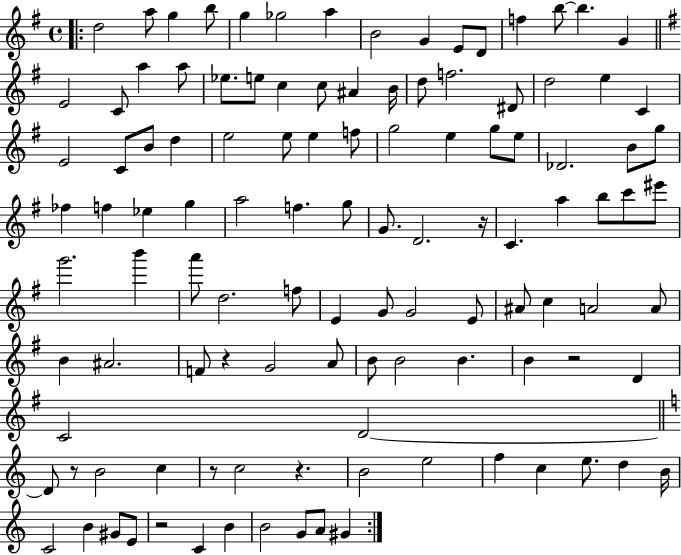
X:1
T:
M:C
L:1/8
K:G
|: d4 a g2 b | g2 _g4 a2 | B4 G2 E D | =f2 b- b3 G2 ||
K:Em
E4 C a2 a | _e3/2 =e c2 c ^A2 B/2 | d =f6 ^D | d4 e2 C2 |
E4 C B d2 | e4 e e2 =f | g4 e2 g e | _D6 B g |
_f2 =f2 _e2 g2 | a4 =f3 g | G3/2 D6 z/2 | C3 a2 b c' ^e' |
g'6 b'2 | a' d6 =f | E2 G G4 E | ^A c2 =A4 =A |
B2 ^A6 | =F z2 G4 A | B B4 B3 | B2 z4 D2 |
C4 D4- ||
K:C
D z B4 c2 | z c4 z3 | B4 e4 | f2 c2 e3/2 d2 B/2 |
C4 B2 ^G E | z4 C2 B2 | B4 G A ^G2 :|